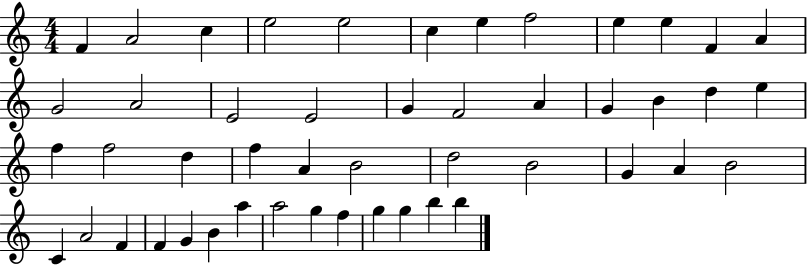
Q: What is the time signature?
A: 4/4